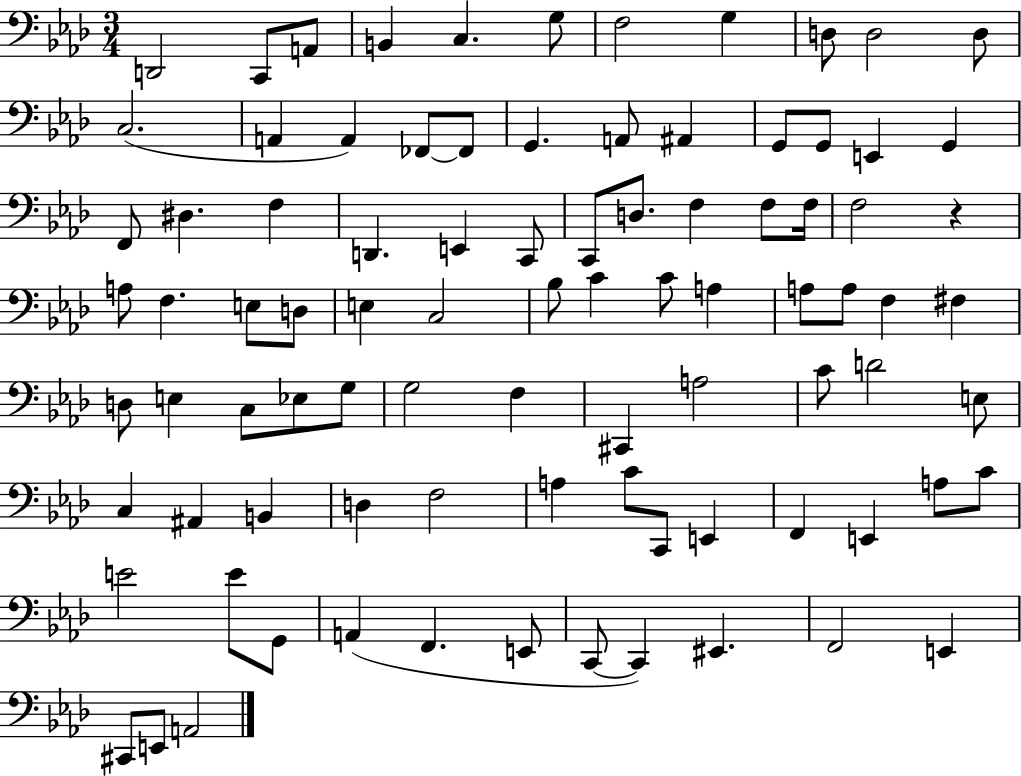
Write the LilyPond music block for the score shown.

{
  \clef bass
  \numericTimeSignature
  \time 3/4
  \key aes \major
  d,2 c,8 a,8 | b,4 c4. g8 | f2 g4 | d8 d2 d8 | \break c2.( | a,4 a,4) fes,8~ fes,8 | g,4. a,8 ais,4 | g,8 g,8 e,4 g,4 | \break f,8 dis4. f4 | d,4. e,4 c,8 | c,8 d8. f4 f8 f16 | f2 r4 | \break a8 f4. e8 d8 | e4 c2 | bes8 c'4 c'8 a4 | a8 a8 f4 fis4 | \break d8 e4 c8 ees8 g8 | g2 f4 | cis,4 a2 | c'8 d'2 e8 | \break c4 ais,4 b,4 | d4 f2 | a4 c'8 c,8 e,4 | f,4 e,4 a8 c'8 | \break e'2 e'8 g,8 | a,4( f,4. e,8 | c,8~ c,4) eis,4. | f,2 e,4 | \break cis,8 e,8 a,2 | \bar "|."
}